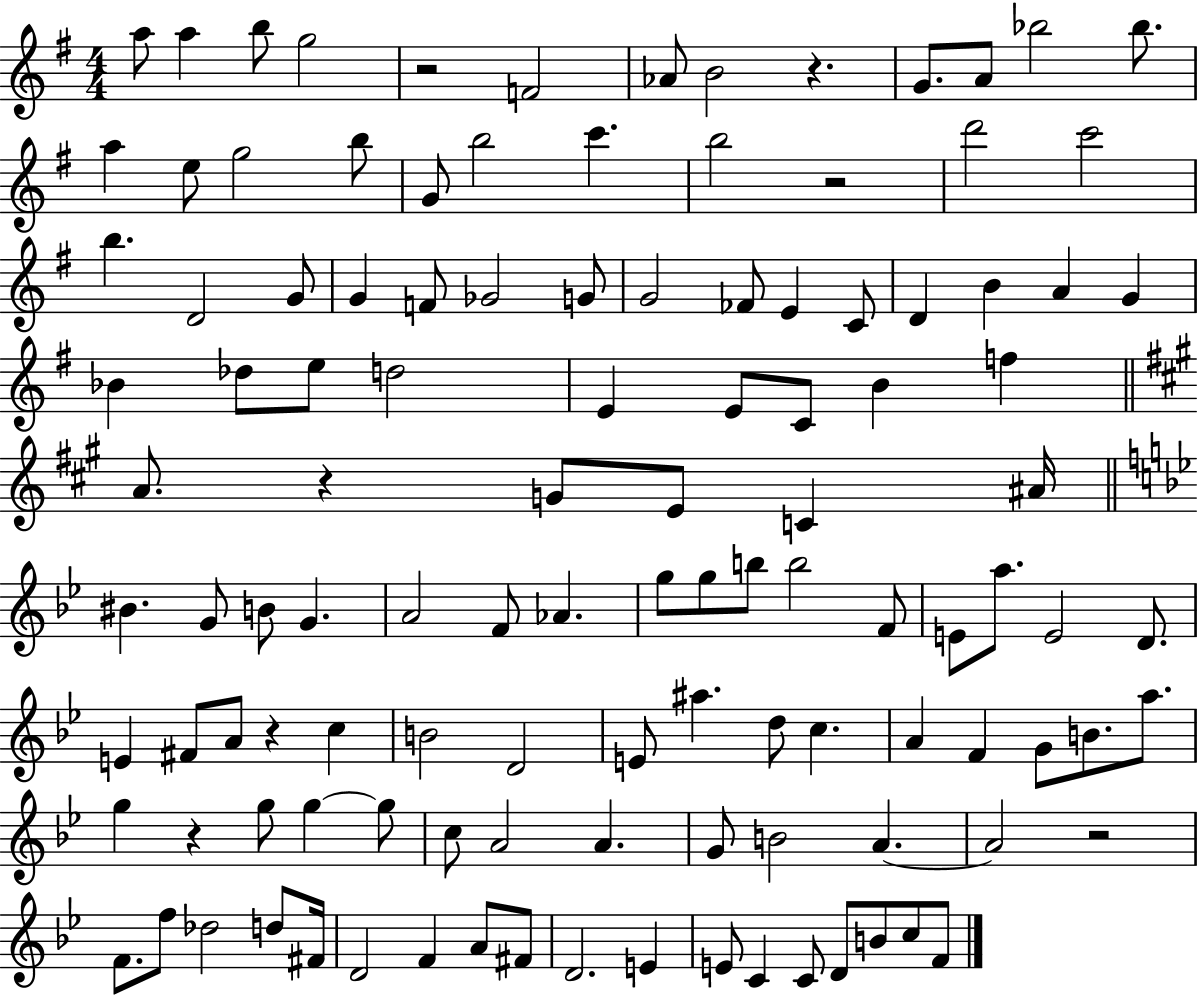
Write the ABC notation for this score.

X:1
T:
M:4/4
L:1/8
K:G
a a2 b g4 | z4 =F4 | _A B4 z3 | G3/2 A _b4 _b3/2 |
a2 e g4 b | G b4 c'3 | b4 z4 | d'4 c'4 |
b3 D4 G | G2 =F _G4 =G | G4 _F E2 C | D2 B2 A2 G2 |
_B2 _d e =d4 | E2 E C B2 =f2 ||
K:A
A3/2 z2 =G E =C2 ^A/2 ||
K:Bb
^B3 G =B G3 | A4 F _A3 | g g =b =b4 F | =E a3/2 =E4 D3/2 |
=E2 ^F A z2 c2 | =B4 D4 | =E ^a3 d c3 | A2 F2 G =B3/2 a3/2 |
g2 z2 g g2- g | c A4 A3 | G =B4 A3- | A4 z4 |
F3/2 f _d4 =d ^F/2 | D4 F2 A ^F | D6 =E2 | =E C2 C D =B c F |]